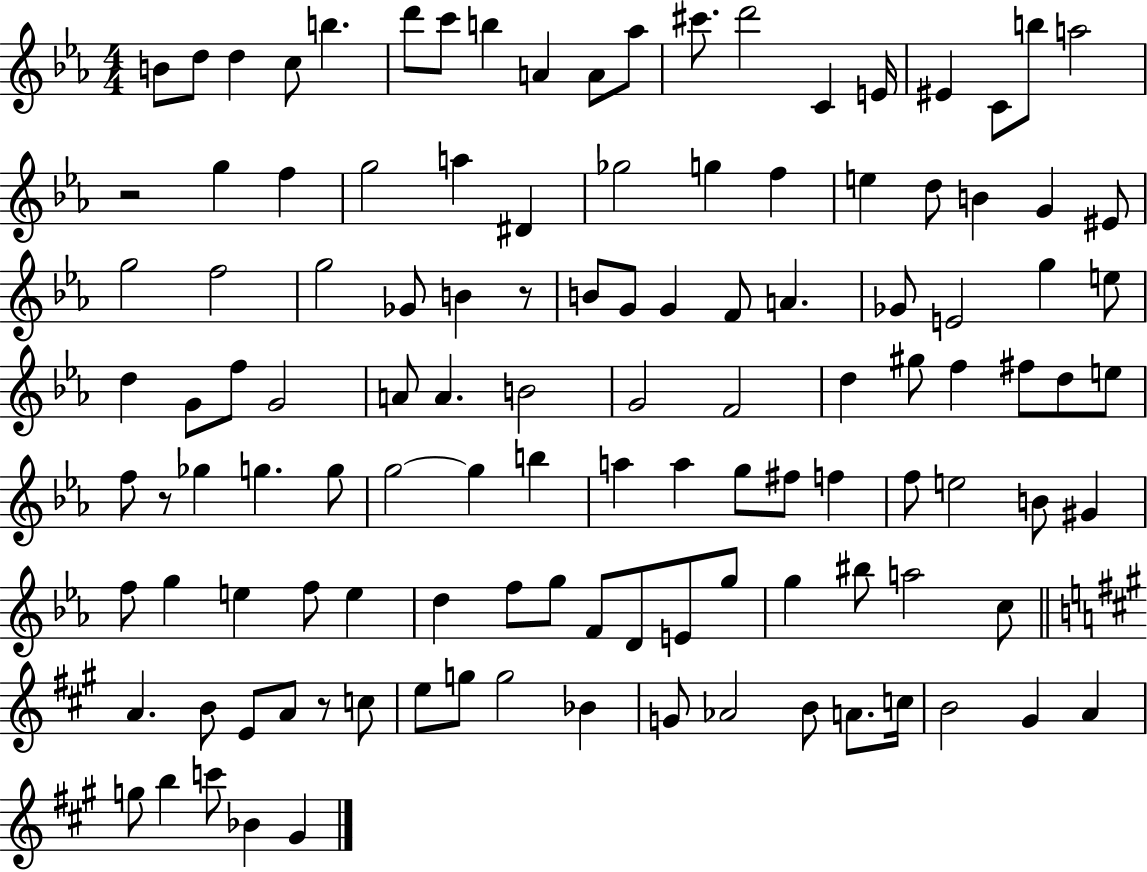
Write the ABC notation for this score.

X:1
T:
M:4/4
L:1/8
K:Eb
=B d d2 c =b3 | d' c' =b2 =A2 =A _a | ^c'3/2 d'4 =C2 =E/2 | ^E2 C =b =a4 |
z4 g2 f2 | g4 =a2 ^D2 | _g4 =g2 f2 | =e2 d =B2 G2 ^E |
g4 f4 | g4 _G =B2 z | =B G G2 F =A3 | _G =E4 =g2 =e |
d2 G f G4 | =A =A3 =B4 | G4 F4 | d2 ^g f2 ^f d =e |
f z _g2 =g3 =g | g4- g2 =b2 | =a2 =a2 g ^f =f2 | f =e4 =B ^G2 |
f g2 =e2 f =e2 | d2 f g F D =E g | g2 ^b =a4 c ||
K:A
A3 B E A z =c | e =g =g4 _B2 | =G _A4 B =A3/2 =c/2 | B4 G2 A2 |
=g b2 =c' _B2 ^G2 |]